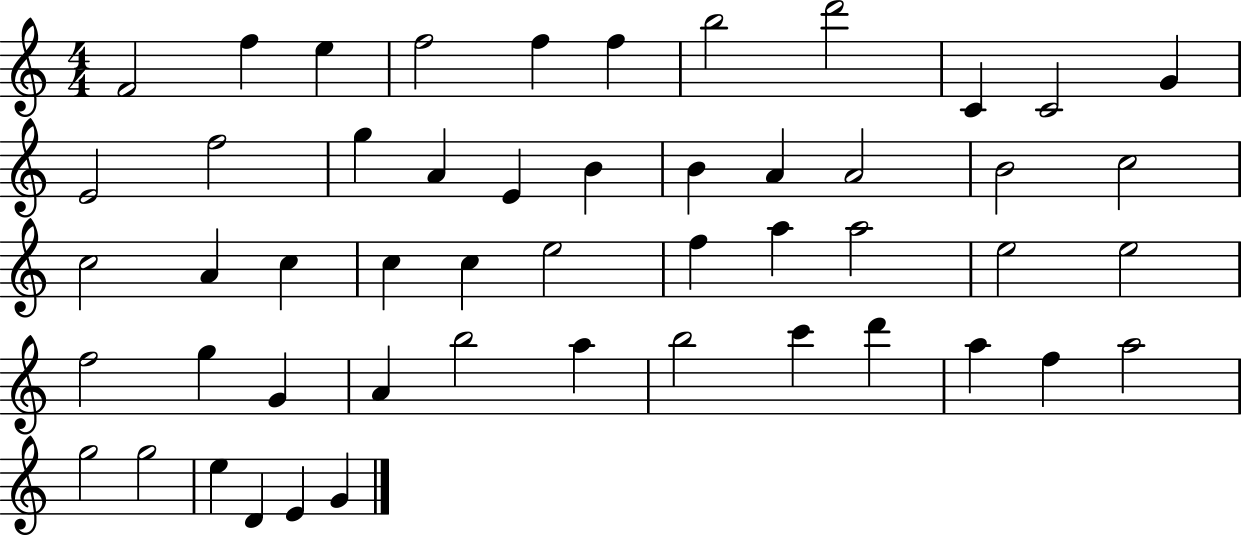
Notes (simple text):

F4/h F5/q E5/q F5/h F5/q F5/q B5/h D6/h C4/q C4/h G4/q E4/h F5/h G5/q A4/q E4/q B4/q B4/q A4/q A4/h B4/h C5/h C5/h A4/q C5/q C5/q C5/q E5/h F5/q A5/q A5/h E5/h E5/h F5/h G5/q G4/q A4/q B5/h A5/q B5/h C6/q D6/q A5/q F5/q A5/h G5/h G5/h E5/q D4/q E4/q G4/q